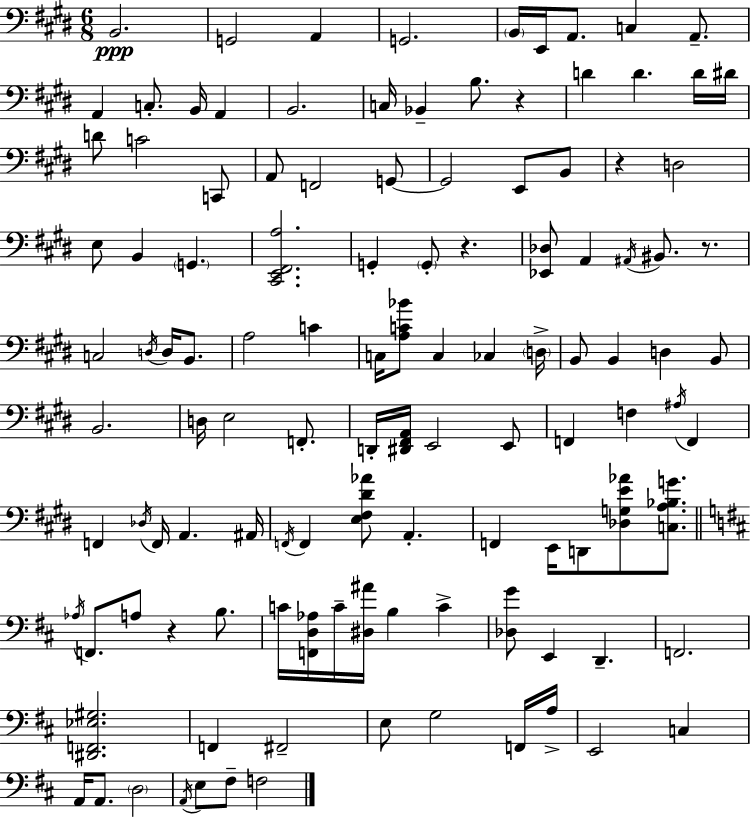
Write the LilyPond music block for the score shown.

{
  \clef bass
  \numericTimeSignature
  \time 6/8
  \key e \major
  b,2.\ppp | g,2 a,4 | g,2. | \parenthesize b,16 e,16 a,8. c4 a,8.-- | \break a,4 c8.-. b,16 a,4 | b,2. | c16 bes,4-- b8. r4 | d'4 d'4. d'16 dis'16 | \break d'8 c'2 c,8 | a,8 f,2 g,8~ | g,2 e,8 b,8 | r4 d2 | \break e8 b,4 \parenthesize g,4. | <cis, e, fis, a>2. | g,4-. \parenthesize g,8-. r4. | <ees, des>8 a,4 \acciaccatura { ais,16 } bis,8. r8. | \break c2 \acciaccatura { d16 } d16 b,8. | a2 c'4 | c16 <a c' bes'>8 c4 ces4 \parenthesize d16-> | b,8 b,4 d4 b,8 | \break b,2. | d16 e2 f,8.-. | d,16-. <dis, fis, a,>16 e,2 e,8 | f,4 f4 \acciaccatura { ais16 } f,4 | \break f,4 \acciaccatura { des16 } f,16 a,4. ais,16 | \acciaccatura { f,16 } f,4 <e fis dis' aes'>8 a,4.-. | f,4 e,16 d,8 <des g e' aes'>8 <c a bes g'>8. | \bar "||" \break \key b \minor \acciaccatura { aes16 } f,8. a8 r4 b8. | c'16 <f, d aes>16 c'16-- <dis ais'>16 b4 c'4-> | <des g'>8 e,4 d,4.-- | f,2. | \break <dis, f, ees gis>2. | f,4 fis,2-- | e8 g2 f,16 a16-> | e,2 c4 | \break a,16 a,8. \parenthesize d2 | \acciaccatura { a,16 } e8 fis8-- f2 | \bar "|."
}